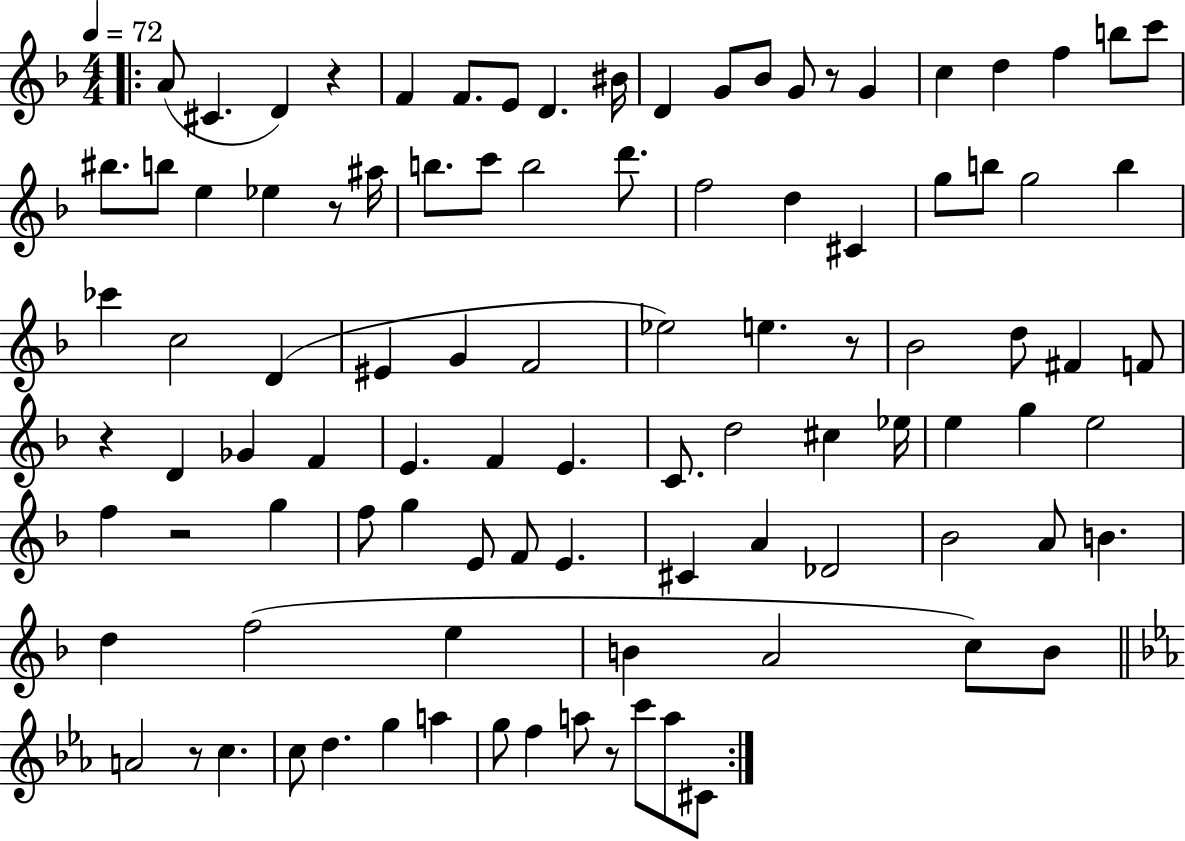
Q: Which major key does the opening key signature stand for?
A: F major